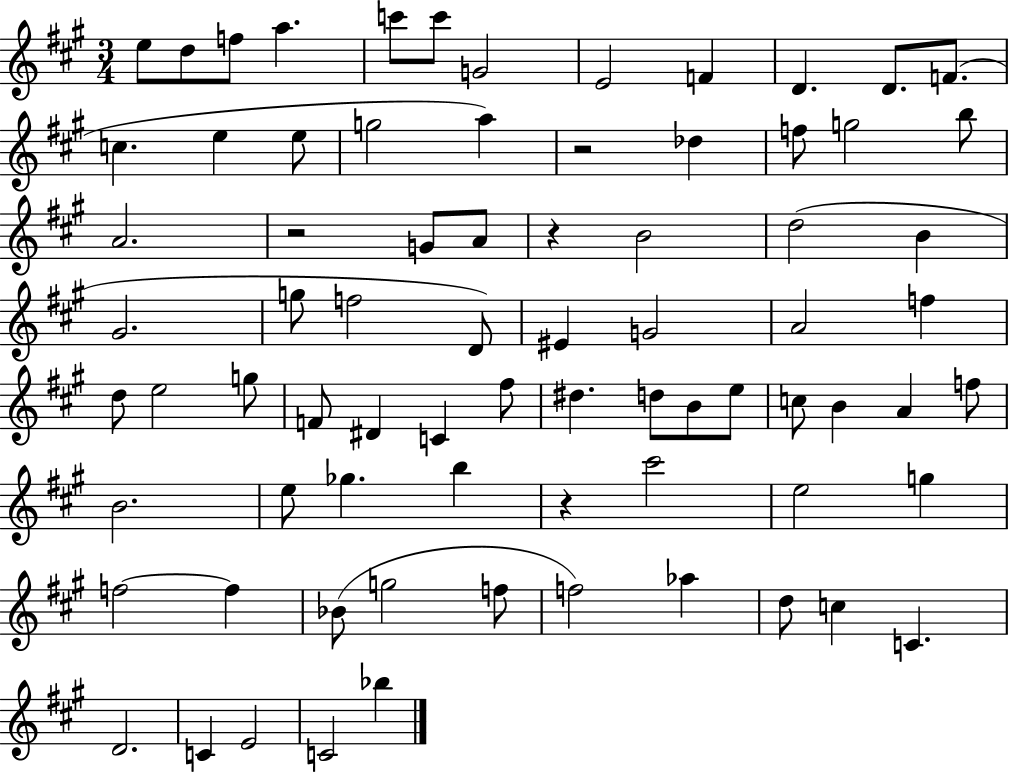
{
  \clef treble
  \numericTimeSignature
  \time 3/4
  \key a \major
  e''8 d''8 f''8 a''4. | c'''8 c'''8 g'2 | e'2 f'4 | d'4. d'8. f'8.( | \break c''4. e''4 e''8 | g''2 a''4) | r2 des''4 | f''8 g''2 b''8 | \break a'2. | r2 g'8 a'8 | r4 b'2 | d''2( b'4 | \break gis'2. | g''8 f''2 d'8) | eis'4 g'2 | a'2 f''4 | \break d''8 e''2 g''8 | f'8 dis'4 c'4 fis''8 | dis''4. d''8 b'8 e''8 | c''8 b'4 a'4 f''8 | \break b'2. | e''8 ges''4. b''4 | r4 cis'''2 | e''2 g''4 | \break f''2~ f''4 | bes'8( g''2 f''8 | f''2) aes''4 | d''8 c''4 c'4. | \break d'2. | c'4 e'2 | c'2 bes''4 | \bar "|."
}